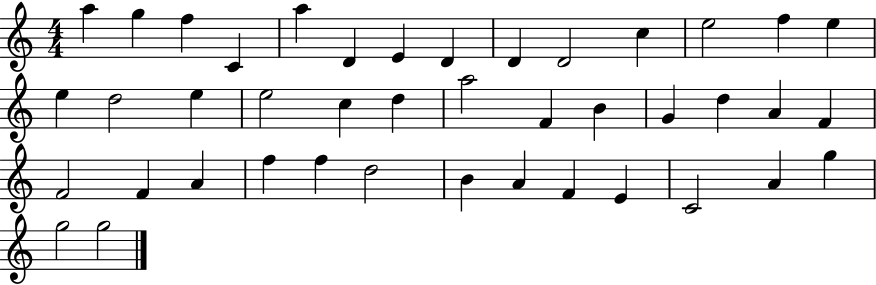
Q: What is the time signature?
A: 4/4